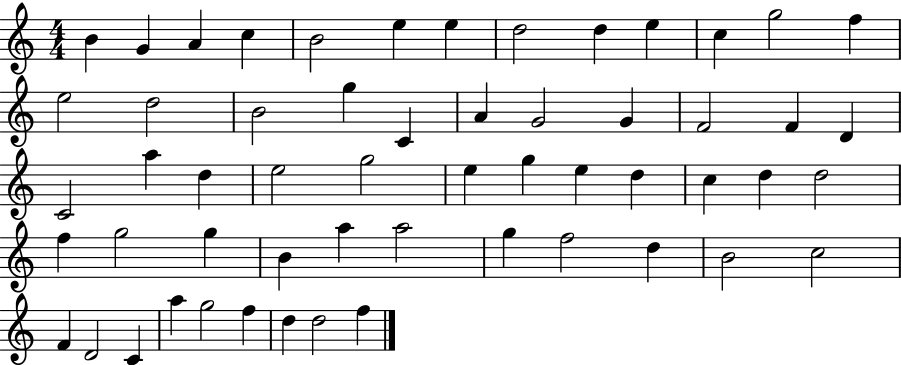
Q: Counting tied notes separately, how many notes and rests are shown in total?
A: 56